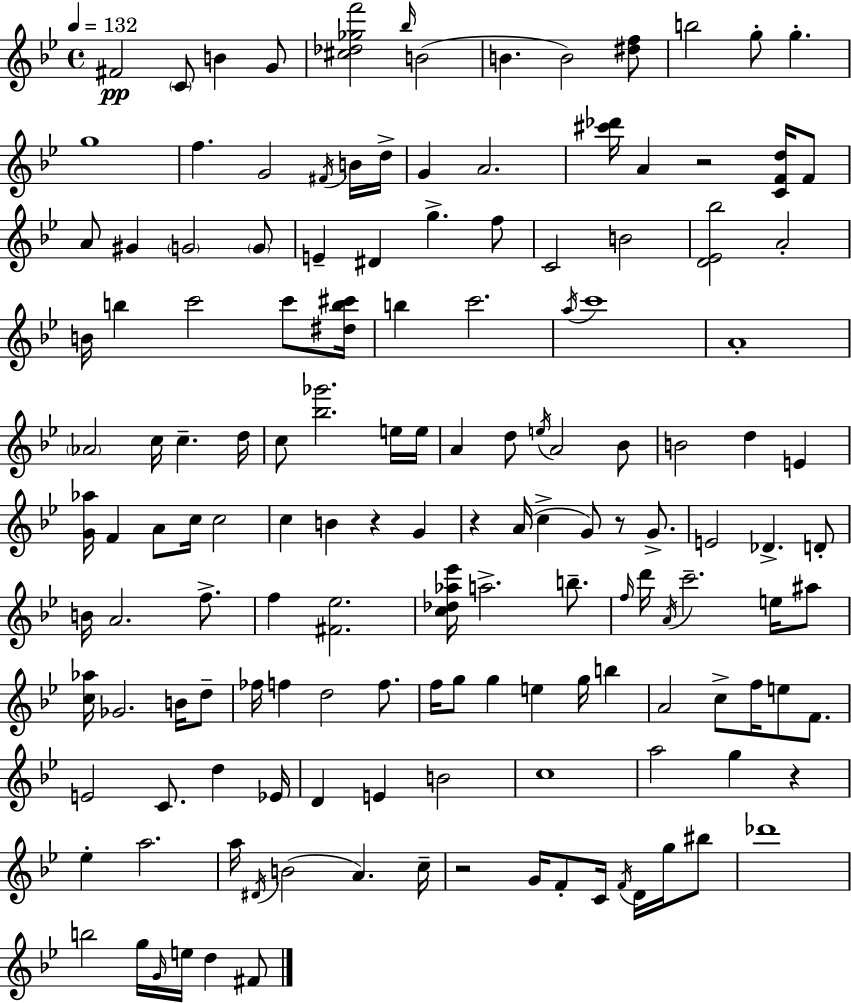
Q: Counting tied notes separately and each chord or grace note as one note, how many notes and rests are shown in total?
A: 148